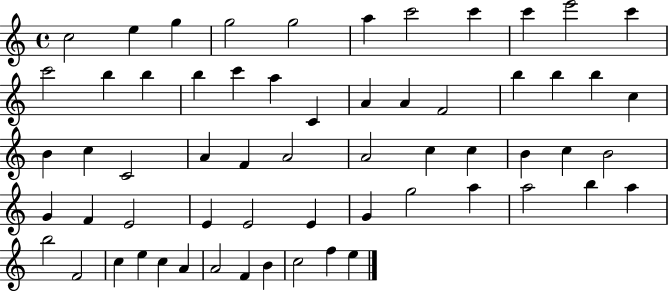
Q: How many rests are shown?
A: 0